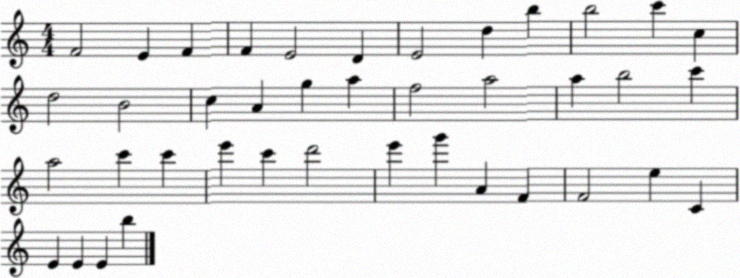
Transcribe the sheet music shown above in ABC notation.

X:1
T:
M:4/4
L:1/8
K:C
F4 E2 F2 | F2 E4 D2 | E4 d2 b2 | b4 c'2 c2 |
d4 B4 | c2 A2 g2 a2 | f4 a4 | a2 b4 c'2 |
a4 c'2 c'2 | e'2 c'2 d'4 | e'2 g'2 A2 F2 | F4 e2 C2 |
E2 E2 E2 b2 |]